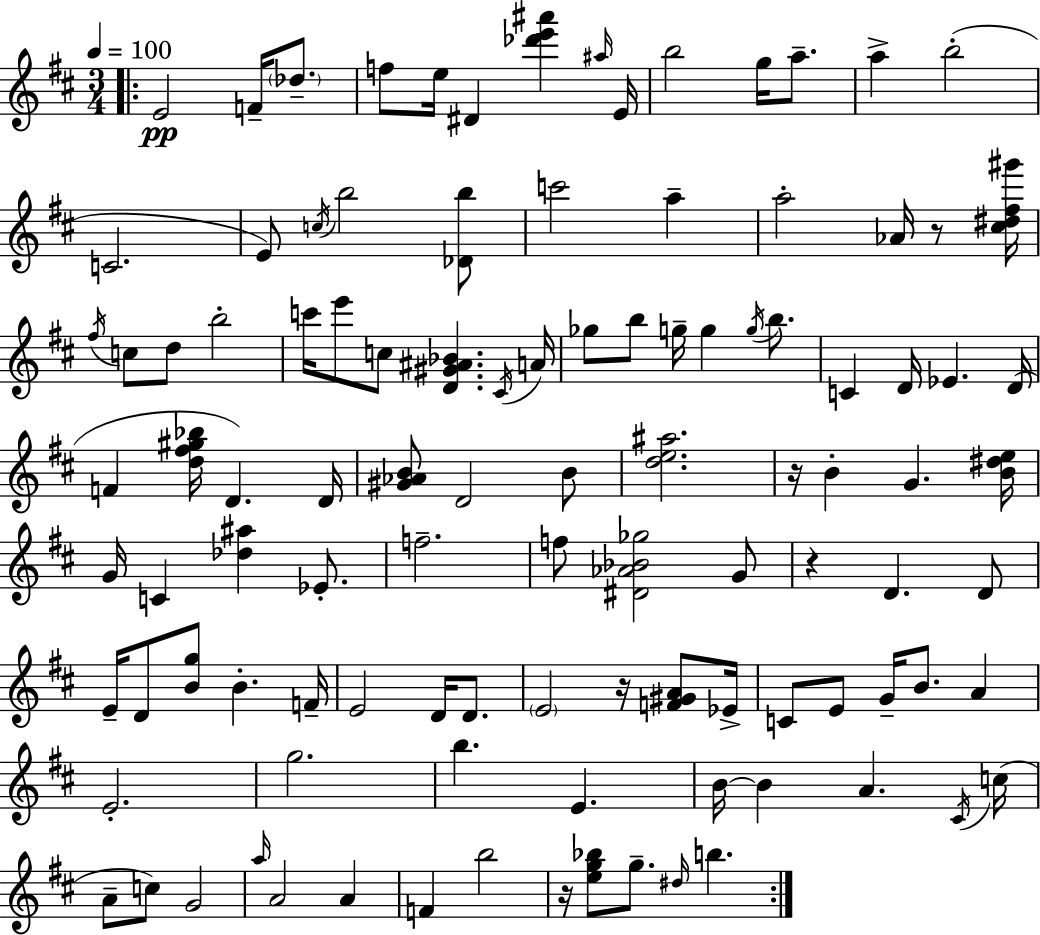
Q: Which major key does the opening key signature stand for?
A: D major